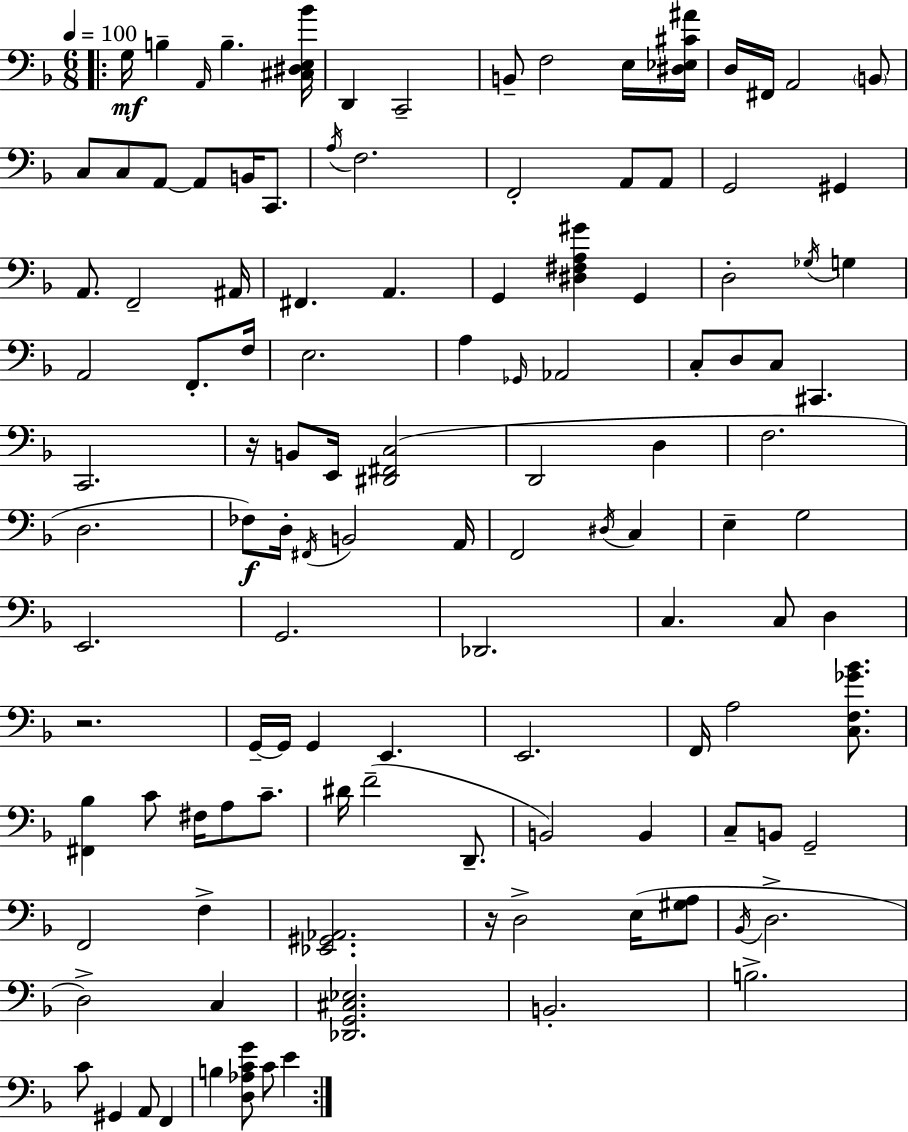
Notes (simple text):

G3/s B3/q {A2/s} B3/q. [C#3,D#3,E3,Bb4]/s D2/q C2/h B2/e F3/h E3/s [D#3,Eb3,C#4,A#4]/s D3/s F#2/s A2/h B2/e C3/e C3/e A2/e A2/e B2/s C2/e. {A3/s} F3/h. F2/h A2/e A2/e G2/h G#2/q A2/e. F2/h A#2/s F#2/q. A2/q. G2/q [D#3,F#3,A3,G#4]/q G2/q D3/h {Gb3/s} G3/q A2/h F2/e. F3/s E3/h. A3/q {Gb2/s} Ab2/h C3/e D3/e C3/e C#2/q. C2/h. R/s B2/e E2/s [D#2,F#2,C3]/h D2/h D3/q F3/h. D3/h. Fb3/e D3/s {F#2/s} B2/h A2/s F2/h {D#3/s} C3/q E3/q G3/h E2/h. G2/h. Db2/h. C3/q. C3/e D3/q R/h. G2/s G2/s G2/q E2/q. E2/h. F2/s A3/h [C3,F3,Gb4,Bb4]/e. [F#2,Bb3]/q C4/e F#3/s A3/e C4/e. D#4/s F4/h D2/e. B2/h B2/q C3/e B2/e G2/h F2/h F3/q [Eb2,G#2,Ab2]/h. R/s D3/h E3/s [G#3,A3]/e {Bb2/s} D3/h. D3/h C3/q [Db2,G2,C#3,Eb3]/h. B2/h. B3/h. C4/e G#2/q A2/e F2/q B3/q [D3,Ab3,C4,G4]/e C4/e E4/q